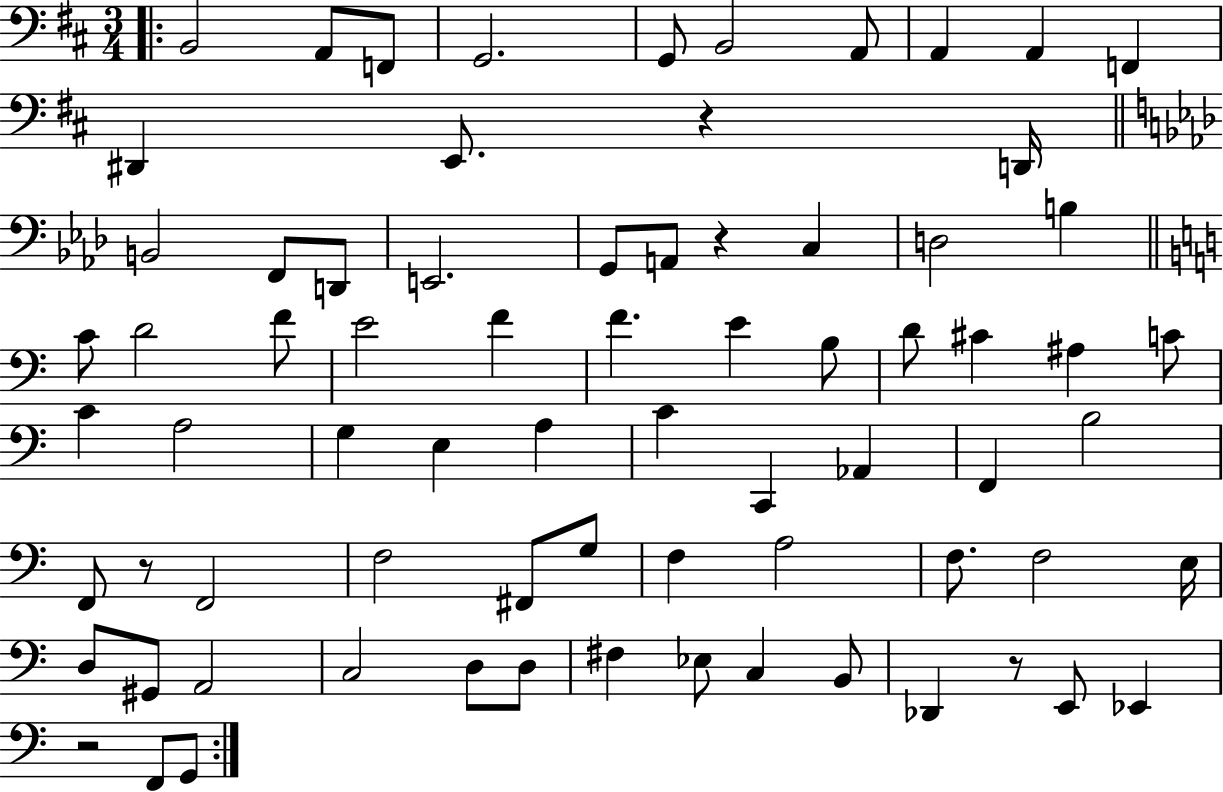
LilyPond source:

{
  \clef bass
  \numericTimeSignature
  \time 3/4
  \key d \major
  \repeat volta 2 { \bar ".|:" b,2 a,8 f,8 | g,2. | g,8 b,2 a,8 | a,4 a,4 f,4 | \break dis,4 e,8. r4 d,16 | \bar "||" \break \key aes \major b,2 f,8 d,8 | e,2. | g,8 a,8 r4 c4 | d2 b4 | \break \bar "||" \break \key c \major c'8 d'2 f'8 | e'2 f'4 | f'4. e'4 b8 | d'8 cis'4 ais4 c'8 | \break c'4 a2 | g4 e4 a4 | c'4 c,4 aes,4 | f,4 b2 | \break f,8 r8 f,2 | f2 fis,8 g8 | f4 a2 | f8. f2 e16 | \break d8 gis,8 a,2 | c2 d8 d8 | fis4 ees8 c4 b,8 | des,4 r8 e,8 ees,4 | \break r2 f,8 g,8 | }
}